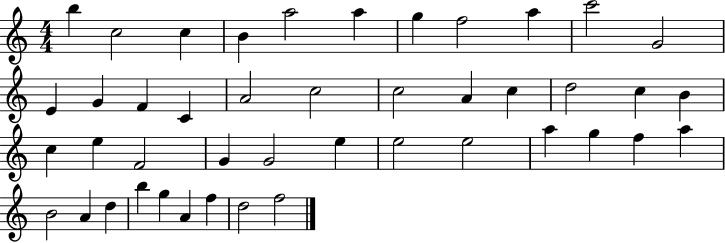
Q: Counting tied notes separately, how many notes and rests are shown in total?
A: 44